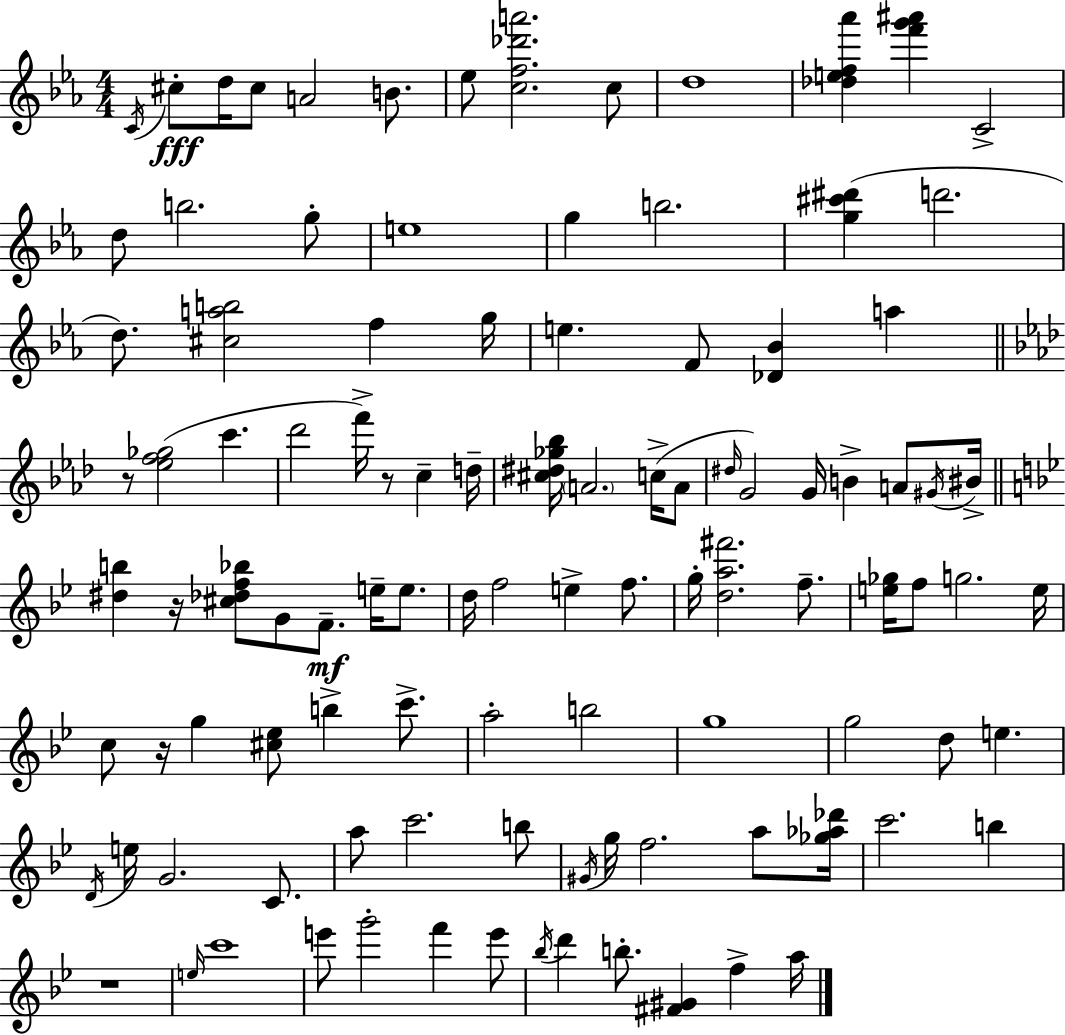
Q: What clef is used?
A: treble